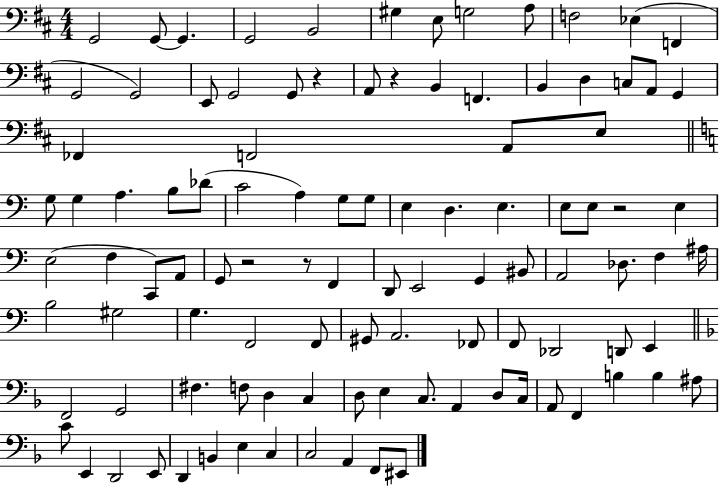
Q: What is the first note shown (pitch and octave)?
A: G2